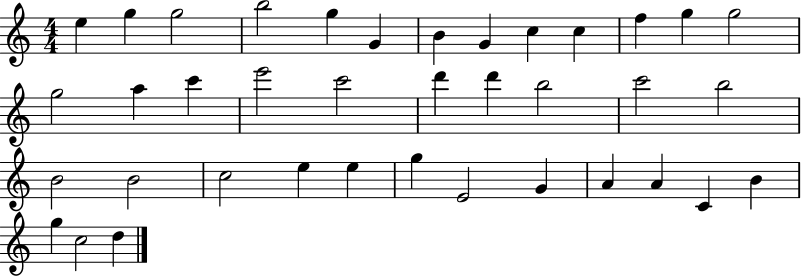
{
  \clef treble
  \numericTimeSignature
  \time 4/4
  \key c \major
  e''4 g''4 g''2 | b''2 g''4 g'4 | b'4 g'4 c''4 c''4 | f''4 g''4 g''2 | \break g''2 a''4 c'''4 | e'''2 c'''2 | d'''4 d'''4 b''2 | c'''2 b''2 | \break b'2 b'2 | c''2 e''4 e''4 | g''4 e'2 g'4 | a'4 a'4 c'4 b'4 | \break g''4 c''2 d''4 | \bar "|."
}